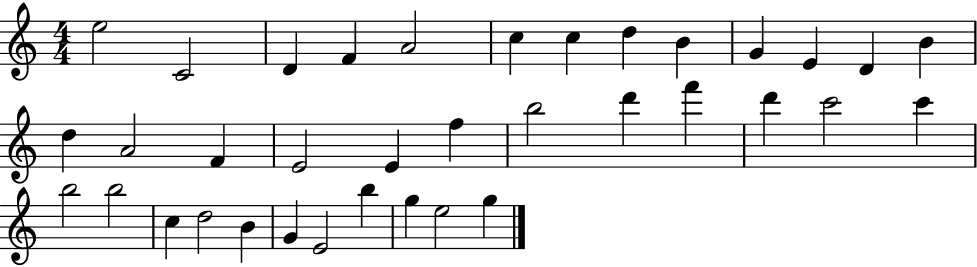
X:1
T:
M:4/4
L:1/8
K:C
e4 C4 | D2 F2 A4 | c2 c2 d2 B2 | G2 E2 D2 B2 |
d2 A4 F2 | E4 E2 f2 | b4 d'2 f'2 | d'2 c'4 c'2 |
b4 b4 | c2 d4 B2 | G2 E4 b2 | g2 e4 g2 |]